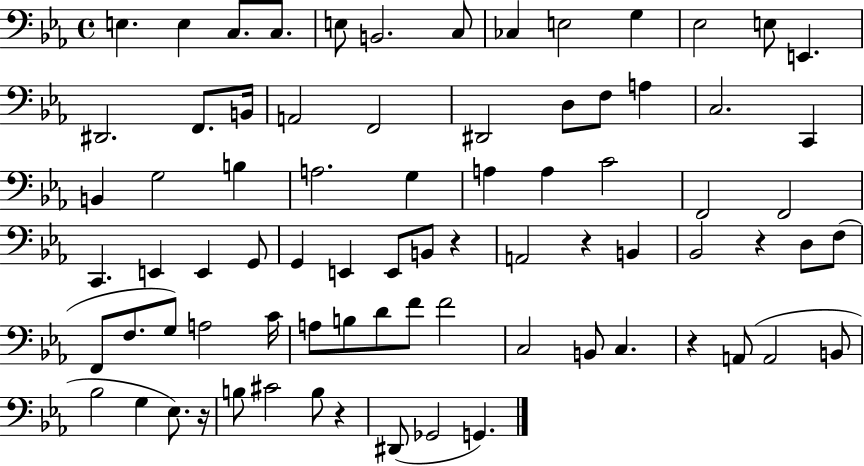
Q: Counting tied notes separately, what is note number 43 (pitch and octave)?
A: A2